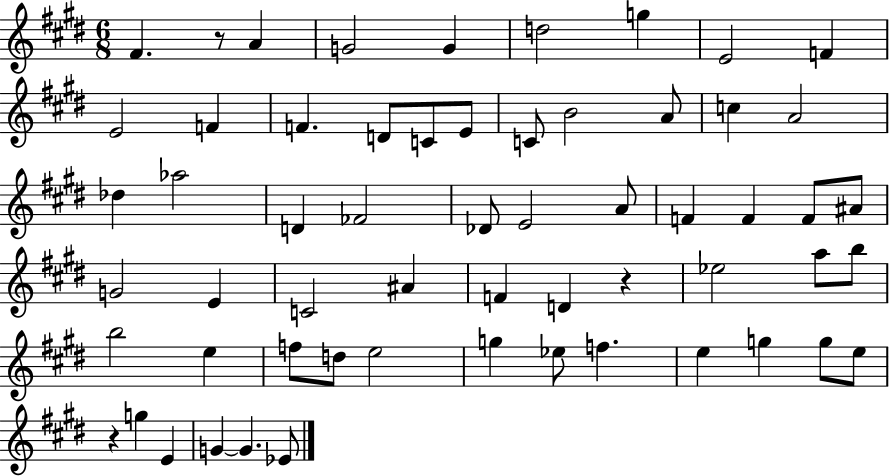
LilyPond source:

{
  \clef treble
  \numericTimeSignature
  \time 6/8
  \key e \major
  fis'4. r8 a'4 | g'2 g'4 | d''2 g''4 | e'2 f'4 | \break e'2 f'4 | f'4. d'8 c'8 e'8 | c'8 b'2 a'8 | c''4 a'2 | \break des''4 aes''2 | d'4 fes'2 | des'8 e'2 a'8 | f'4 f'4 f'8 ais'8 | \break g'2 e'4 | c'2 ais'4 | f'4 d'4 r4 | ees''2 a''8 b''8 | \break b''2 e''4 | f''8 d''8 e''2 | g''4 ees''8 f''4. | e''4 g''4 g''8 e''8 | \break r4 g''4 e'4 | g'4~ g'4. ees'8 | \bar "|."
}